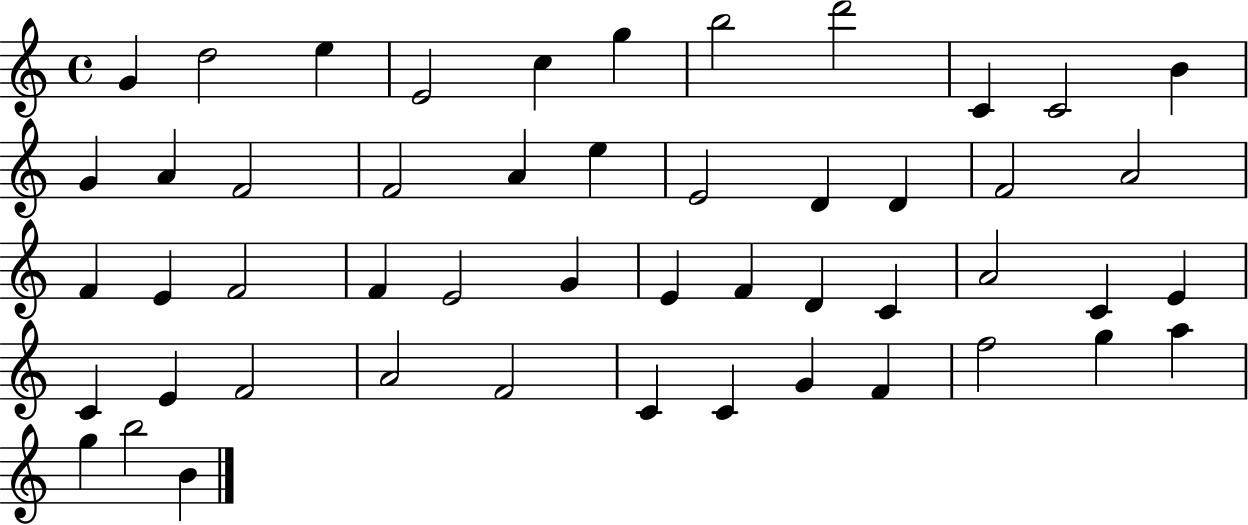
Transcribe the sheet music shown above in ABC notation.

X:1
T:
M:C
L:1/8
K:C
G2 d4 e2 | E4 c2 g2 | b4 d'4 | C2 C4 B2 |
G2 A2 F4 | F4 A2 e2 | E4 D2 D2 | F4 A4 |
F2 E2 F4 | F2 E4 G2 | E2 F2 D2 C2 | A4 C2 E2 |
C2 E2 F4 | A4 F4 | C2 C2 G2 F2 | f4 g2 a2 |
g2 b4 B2 |]